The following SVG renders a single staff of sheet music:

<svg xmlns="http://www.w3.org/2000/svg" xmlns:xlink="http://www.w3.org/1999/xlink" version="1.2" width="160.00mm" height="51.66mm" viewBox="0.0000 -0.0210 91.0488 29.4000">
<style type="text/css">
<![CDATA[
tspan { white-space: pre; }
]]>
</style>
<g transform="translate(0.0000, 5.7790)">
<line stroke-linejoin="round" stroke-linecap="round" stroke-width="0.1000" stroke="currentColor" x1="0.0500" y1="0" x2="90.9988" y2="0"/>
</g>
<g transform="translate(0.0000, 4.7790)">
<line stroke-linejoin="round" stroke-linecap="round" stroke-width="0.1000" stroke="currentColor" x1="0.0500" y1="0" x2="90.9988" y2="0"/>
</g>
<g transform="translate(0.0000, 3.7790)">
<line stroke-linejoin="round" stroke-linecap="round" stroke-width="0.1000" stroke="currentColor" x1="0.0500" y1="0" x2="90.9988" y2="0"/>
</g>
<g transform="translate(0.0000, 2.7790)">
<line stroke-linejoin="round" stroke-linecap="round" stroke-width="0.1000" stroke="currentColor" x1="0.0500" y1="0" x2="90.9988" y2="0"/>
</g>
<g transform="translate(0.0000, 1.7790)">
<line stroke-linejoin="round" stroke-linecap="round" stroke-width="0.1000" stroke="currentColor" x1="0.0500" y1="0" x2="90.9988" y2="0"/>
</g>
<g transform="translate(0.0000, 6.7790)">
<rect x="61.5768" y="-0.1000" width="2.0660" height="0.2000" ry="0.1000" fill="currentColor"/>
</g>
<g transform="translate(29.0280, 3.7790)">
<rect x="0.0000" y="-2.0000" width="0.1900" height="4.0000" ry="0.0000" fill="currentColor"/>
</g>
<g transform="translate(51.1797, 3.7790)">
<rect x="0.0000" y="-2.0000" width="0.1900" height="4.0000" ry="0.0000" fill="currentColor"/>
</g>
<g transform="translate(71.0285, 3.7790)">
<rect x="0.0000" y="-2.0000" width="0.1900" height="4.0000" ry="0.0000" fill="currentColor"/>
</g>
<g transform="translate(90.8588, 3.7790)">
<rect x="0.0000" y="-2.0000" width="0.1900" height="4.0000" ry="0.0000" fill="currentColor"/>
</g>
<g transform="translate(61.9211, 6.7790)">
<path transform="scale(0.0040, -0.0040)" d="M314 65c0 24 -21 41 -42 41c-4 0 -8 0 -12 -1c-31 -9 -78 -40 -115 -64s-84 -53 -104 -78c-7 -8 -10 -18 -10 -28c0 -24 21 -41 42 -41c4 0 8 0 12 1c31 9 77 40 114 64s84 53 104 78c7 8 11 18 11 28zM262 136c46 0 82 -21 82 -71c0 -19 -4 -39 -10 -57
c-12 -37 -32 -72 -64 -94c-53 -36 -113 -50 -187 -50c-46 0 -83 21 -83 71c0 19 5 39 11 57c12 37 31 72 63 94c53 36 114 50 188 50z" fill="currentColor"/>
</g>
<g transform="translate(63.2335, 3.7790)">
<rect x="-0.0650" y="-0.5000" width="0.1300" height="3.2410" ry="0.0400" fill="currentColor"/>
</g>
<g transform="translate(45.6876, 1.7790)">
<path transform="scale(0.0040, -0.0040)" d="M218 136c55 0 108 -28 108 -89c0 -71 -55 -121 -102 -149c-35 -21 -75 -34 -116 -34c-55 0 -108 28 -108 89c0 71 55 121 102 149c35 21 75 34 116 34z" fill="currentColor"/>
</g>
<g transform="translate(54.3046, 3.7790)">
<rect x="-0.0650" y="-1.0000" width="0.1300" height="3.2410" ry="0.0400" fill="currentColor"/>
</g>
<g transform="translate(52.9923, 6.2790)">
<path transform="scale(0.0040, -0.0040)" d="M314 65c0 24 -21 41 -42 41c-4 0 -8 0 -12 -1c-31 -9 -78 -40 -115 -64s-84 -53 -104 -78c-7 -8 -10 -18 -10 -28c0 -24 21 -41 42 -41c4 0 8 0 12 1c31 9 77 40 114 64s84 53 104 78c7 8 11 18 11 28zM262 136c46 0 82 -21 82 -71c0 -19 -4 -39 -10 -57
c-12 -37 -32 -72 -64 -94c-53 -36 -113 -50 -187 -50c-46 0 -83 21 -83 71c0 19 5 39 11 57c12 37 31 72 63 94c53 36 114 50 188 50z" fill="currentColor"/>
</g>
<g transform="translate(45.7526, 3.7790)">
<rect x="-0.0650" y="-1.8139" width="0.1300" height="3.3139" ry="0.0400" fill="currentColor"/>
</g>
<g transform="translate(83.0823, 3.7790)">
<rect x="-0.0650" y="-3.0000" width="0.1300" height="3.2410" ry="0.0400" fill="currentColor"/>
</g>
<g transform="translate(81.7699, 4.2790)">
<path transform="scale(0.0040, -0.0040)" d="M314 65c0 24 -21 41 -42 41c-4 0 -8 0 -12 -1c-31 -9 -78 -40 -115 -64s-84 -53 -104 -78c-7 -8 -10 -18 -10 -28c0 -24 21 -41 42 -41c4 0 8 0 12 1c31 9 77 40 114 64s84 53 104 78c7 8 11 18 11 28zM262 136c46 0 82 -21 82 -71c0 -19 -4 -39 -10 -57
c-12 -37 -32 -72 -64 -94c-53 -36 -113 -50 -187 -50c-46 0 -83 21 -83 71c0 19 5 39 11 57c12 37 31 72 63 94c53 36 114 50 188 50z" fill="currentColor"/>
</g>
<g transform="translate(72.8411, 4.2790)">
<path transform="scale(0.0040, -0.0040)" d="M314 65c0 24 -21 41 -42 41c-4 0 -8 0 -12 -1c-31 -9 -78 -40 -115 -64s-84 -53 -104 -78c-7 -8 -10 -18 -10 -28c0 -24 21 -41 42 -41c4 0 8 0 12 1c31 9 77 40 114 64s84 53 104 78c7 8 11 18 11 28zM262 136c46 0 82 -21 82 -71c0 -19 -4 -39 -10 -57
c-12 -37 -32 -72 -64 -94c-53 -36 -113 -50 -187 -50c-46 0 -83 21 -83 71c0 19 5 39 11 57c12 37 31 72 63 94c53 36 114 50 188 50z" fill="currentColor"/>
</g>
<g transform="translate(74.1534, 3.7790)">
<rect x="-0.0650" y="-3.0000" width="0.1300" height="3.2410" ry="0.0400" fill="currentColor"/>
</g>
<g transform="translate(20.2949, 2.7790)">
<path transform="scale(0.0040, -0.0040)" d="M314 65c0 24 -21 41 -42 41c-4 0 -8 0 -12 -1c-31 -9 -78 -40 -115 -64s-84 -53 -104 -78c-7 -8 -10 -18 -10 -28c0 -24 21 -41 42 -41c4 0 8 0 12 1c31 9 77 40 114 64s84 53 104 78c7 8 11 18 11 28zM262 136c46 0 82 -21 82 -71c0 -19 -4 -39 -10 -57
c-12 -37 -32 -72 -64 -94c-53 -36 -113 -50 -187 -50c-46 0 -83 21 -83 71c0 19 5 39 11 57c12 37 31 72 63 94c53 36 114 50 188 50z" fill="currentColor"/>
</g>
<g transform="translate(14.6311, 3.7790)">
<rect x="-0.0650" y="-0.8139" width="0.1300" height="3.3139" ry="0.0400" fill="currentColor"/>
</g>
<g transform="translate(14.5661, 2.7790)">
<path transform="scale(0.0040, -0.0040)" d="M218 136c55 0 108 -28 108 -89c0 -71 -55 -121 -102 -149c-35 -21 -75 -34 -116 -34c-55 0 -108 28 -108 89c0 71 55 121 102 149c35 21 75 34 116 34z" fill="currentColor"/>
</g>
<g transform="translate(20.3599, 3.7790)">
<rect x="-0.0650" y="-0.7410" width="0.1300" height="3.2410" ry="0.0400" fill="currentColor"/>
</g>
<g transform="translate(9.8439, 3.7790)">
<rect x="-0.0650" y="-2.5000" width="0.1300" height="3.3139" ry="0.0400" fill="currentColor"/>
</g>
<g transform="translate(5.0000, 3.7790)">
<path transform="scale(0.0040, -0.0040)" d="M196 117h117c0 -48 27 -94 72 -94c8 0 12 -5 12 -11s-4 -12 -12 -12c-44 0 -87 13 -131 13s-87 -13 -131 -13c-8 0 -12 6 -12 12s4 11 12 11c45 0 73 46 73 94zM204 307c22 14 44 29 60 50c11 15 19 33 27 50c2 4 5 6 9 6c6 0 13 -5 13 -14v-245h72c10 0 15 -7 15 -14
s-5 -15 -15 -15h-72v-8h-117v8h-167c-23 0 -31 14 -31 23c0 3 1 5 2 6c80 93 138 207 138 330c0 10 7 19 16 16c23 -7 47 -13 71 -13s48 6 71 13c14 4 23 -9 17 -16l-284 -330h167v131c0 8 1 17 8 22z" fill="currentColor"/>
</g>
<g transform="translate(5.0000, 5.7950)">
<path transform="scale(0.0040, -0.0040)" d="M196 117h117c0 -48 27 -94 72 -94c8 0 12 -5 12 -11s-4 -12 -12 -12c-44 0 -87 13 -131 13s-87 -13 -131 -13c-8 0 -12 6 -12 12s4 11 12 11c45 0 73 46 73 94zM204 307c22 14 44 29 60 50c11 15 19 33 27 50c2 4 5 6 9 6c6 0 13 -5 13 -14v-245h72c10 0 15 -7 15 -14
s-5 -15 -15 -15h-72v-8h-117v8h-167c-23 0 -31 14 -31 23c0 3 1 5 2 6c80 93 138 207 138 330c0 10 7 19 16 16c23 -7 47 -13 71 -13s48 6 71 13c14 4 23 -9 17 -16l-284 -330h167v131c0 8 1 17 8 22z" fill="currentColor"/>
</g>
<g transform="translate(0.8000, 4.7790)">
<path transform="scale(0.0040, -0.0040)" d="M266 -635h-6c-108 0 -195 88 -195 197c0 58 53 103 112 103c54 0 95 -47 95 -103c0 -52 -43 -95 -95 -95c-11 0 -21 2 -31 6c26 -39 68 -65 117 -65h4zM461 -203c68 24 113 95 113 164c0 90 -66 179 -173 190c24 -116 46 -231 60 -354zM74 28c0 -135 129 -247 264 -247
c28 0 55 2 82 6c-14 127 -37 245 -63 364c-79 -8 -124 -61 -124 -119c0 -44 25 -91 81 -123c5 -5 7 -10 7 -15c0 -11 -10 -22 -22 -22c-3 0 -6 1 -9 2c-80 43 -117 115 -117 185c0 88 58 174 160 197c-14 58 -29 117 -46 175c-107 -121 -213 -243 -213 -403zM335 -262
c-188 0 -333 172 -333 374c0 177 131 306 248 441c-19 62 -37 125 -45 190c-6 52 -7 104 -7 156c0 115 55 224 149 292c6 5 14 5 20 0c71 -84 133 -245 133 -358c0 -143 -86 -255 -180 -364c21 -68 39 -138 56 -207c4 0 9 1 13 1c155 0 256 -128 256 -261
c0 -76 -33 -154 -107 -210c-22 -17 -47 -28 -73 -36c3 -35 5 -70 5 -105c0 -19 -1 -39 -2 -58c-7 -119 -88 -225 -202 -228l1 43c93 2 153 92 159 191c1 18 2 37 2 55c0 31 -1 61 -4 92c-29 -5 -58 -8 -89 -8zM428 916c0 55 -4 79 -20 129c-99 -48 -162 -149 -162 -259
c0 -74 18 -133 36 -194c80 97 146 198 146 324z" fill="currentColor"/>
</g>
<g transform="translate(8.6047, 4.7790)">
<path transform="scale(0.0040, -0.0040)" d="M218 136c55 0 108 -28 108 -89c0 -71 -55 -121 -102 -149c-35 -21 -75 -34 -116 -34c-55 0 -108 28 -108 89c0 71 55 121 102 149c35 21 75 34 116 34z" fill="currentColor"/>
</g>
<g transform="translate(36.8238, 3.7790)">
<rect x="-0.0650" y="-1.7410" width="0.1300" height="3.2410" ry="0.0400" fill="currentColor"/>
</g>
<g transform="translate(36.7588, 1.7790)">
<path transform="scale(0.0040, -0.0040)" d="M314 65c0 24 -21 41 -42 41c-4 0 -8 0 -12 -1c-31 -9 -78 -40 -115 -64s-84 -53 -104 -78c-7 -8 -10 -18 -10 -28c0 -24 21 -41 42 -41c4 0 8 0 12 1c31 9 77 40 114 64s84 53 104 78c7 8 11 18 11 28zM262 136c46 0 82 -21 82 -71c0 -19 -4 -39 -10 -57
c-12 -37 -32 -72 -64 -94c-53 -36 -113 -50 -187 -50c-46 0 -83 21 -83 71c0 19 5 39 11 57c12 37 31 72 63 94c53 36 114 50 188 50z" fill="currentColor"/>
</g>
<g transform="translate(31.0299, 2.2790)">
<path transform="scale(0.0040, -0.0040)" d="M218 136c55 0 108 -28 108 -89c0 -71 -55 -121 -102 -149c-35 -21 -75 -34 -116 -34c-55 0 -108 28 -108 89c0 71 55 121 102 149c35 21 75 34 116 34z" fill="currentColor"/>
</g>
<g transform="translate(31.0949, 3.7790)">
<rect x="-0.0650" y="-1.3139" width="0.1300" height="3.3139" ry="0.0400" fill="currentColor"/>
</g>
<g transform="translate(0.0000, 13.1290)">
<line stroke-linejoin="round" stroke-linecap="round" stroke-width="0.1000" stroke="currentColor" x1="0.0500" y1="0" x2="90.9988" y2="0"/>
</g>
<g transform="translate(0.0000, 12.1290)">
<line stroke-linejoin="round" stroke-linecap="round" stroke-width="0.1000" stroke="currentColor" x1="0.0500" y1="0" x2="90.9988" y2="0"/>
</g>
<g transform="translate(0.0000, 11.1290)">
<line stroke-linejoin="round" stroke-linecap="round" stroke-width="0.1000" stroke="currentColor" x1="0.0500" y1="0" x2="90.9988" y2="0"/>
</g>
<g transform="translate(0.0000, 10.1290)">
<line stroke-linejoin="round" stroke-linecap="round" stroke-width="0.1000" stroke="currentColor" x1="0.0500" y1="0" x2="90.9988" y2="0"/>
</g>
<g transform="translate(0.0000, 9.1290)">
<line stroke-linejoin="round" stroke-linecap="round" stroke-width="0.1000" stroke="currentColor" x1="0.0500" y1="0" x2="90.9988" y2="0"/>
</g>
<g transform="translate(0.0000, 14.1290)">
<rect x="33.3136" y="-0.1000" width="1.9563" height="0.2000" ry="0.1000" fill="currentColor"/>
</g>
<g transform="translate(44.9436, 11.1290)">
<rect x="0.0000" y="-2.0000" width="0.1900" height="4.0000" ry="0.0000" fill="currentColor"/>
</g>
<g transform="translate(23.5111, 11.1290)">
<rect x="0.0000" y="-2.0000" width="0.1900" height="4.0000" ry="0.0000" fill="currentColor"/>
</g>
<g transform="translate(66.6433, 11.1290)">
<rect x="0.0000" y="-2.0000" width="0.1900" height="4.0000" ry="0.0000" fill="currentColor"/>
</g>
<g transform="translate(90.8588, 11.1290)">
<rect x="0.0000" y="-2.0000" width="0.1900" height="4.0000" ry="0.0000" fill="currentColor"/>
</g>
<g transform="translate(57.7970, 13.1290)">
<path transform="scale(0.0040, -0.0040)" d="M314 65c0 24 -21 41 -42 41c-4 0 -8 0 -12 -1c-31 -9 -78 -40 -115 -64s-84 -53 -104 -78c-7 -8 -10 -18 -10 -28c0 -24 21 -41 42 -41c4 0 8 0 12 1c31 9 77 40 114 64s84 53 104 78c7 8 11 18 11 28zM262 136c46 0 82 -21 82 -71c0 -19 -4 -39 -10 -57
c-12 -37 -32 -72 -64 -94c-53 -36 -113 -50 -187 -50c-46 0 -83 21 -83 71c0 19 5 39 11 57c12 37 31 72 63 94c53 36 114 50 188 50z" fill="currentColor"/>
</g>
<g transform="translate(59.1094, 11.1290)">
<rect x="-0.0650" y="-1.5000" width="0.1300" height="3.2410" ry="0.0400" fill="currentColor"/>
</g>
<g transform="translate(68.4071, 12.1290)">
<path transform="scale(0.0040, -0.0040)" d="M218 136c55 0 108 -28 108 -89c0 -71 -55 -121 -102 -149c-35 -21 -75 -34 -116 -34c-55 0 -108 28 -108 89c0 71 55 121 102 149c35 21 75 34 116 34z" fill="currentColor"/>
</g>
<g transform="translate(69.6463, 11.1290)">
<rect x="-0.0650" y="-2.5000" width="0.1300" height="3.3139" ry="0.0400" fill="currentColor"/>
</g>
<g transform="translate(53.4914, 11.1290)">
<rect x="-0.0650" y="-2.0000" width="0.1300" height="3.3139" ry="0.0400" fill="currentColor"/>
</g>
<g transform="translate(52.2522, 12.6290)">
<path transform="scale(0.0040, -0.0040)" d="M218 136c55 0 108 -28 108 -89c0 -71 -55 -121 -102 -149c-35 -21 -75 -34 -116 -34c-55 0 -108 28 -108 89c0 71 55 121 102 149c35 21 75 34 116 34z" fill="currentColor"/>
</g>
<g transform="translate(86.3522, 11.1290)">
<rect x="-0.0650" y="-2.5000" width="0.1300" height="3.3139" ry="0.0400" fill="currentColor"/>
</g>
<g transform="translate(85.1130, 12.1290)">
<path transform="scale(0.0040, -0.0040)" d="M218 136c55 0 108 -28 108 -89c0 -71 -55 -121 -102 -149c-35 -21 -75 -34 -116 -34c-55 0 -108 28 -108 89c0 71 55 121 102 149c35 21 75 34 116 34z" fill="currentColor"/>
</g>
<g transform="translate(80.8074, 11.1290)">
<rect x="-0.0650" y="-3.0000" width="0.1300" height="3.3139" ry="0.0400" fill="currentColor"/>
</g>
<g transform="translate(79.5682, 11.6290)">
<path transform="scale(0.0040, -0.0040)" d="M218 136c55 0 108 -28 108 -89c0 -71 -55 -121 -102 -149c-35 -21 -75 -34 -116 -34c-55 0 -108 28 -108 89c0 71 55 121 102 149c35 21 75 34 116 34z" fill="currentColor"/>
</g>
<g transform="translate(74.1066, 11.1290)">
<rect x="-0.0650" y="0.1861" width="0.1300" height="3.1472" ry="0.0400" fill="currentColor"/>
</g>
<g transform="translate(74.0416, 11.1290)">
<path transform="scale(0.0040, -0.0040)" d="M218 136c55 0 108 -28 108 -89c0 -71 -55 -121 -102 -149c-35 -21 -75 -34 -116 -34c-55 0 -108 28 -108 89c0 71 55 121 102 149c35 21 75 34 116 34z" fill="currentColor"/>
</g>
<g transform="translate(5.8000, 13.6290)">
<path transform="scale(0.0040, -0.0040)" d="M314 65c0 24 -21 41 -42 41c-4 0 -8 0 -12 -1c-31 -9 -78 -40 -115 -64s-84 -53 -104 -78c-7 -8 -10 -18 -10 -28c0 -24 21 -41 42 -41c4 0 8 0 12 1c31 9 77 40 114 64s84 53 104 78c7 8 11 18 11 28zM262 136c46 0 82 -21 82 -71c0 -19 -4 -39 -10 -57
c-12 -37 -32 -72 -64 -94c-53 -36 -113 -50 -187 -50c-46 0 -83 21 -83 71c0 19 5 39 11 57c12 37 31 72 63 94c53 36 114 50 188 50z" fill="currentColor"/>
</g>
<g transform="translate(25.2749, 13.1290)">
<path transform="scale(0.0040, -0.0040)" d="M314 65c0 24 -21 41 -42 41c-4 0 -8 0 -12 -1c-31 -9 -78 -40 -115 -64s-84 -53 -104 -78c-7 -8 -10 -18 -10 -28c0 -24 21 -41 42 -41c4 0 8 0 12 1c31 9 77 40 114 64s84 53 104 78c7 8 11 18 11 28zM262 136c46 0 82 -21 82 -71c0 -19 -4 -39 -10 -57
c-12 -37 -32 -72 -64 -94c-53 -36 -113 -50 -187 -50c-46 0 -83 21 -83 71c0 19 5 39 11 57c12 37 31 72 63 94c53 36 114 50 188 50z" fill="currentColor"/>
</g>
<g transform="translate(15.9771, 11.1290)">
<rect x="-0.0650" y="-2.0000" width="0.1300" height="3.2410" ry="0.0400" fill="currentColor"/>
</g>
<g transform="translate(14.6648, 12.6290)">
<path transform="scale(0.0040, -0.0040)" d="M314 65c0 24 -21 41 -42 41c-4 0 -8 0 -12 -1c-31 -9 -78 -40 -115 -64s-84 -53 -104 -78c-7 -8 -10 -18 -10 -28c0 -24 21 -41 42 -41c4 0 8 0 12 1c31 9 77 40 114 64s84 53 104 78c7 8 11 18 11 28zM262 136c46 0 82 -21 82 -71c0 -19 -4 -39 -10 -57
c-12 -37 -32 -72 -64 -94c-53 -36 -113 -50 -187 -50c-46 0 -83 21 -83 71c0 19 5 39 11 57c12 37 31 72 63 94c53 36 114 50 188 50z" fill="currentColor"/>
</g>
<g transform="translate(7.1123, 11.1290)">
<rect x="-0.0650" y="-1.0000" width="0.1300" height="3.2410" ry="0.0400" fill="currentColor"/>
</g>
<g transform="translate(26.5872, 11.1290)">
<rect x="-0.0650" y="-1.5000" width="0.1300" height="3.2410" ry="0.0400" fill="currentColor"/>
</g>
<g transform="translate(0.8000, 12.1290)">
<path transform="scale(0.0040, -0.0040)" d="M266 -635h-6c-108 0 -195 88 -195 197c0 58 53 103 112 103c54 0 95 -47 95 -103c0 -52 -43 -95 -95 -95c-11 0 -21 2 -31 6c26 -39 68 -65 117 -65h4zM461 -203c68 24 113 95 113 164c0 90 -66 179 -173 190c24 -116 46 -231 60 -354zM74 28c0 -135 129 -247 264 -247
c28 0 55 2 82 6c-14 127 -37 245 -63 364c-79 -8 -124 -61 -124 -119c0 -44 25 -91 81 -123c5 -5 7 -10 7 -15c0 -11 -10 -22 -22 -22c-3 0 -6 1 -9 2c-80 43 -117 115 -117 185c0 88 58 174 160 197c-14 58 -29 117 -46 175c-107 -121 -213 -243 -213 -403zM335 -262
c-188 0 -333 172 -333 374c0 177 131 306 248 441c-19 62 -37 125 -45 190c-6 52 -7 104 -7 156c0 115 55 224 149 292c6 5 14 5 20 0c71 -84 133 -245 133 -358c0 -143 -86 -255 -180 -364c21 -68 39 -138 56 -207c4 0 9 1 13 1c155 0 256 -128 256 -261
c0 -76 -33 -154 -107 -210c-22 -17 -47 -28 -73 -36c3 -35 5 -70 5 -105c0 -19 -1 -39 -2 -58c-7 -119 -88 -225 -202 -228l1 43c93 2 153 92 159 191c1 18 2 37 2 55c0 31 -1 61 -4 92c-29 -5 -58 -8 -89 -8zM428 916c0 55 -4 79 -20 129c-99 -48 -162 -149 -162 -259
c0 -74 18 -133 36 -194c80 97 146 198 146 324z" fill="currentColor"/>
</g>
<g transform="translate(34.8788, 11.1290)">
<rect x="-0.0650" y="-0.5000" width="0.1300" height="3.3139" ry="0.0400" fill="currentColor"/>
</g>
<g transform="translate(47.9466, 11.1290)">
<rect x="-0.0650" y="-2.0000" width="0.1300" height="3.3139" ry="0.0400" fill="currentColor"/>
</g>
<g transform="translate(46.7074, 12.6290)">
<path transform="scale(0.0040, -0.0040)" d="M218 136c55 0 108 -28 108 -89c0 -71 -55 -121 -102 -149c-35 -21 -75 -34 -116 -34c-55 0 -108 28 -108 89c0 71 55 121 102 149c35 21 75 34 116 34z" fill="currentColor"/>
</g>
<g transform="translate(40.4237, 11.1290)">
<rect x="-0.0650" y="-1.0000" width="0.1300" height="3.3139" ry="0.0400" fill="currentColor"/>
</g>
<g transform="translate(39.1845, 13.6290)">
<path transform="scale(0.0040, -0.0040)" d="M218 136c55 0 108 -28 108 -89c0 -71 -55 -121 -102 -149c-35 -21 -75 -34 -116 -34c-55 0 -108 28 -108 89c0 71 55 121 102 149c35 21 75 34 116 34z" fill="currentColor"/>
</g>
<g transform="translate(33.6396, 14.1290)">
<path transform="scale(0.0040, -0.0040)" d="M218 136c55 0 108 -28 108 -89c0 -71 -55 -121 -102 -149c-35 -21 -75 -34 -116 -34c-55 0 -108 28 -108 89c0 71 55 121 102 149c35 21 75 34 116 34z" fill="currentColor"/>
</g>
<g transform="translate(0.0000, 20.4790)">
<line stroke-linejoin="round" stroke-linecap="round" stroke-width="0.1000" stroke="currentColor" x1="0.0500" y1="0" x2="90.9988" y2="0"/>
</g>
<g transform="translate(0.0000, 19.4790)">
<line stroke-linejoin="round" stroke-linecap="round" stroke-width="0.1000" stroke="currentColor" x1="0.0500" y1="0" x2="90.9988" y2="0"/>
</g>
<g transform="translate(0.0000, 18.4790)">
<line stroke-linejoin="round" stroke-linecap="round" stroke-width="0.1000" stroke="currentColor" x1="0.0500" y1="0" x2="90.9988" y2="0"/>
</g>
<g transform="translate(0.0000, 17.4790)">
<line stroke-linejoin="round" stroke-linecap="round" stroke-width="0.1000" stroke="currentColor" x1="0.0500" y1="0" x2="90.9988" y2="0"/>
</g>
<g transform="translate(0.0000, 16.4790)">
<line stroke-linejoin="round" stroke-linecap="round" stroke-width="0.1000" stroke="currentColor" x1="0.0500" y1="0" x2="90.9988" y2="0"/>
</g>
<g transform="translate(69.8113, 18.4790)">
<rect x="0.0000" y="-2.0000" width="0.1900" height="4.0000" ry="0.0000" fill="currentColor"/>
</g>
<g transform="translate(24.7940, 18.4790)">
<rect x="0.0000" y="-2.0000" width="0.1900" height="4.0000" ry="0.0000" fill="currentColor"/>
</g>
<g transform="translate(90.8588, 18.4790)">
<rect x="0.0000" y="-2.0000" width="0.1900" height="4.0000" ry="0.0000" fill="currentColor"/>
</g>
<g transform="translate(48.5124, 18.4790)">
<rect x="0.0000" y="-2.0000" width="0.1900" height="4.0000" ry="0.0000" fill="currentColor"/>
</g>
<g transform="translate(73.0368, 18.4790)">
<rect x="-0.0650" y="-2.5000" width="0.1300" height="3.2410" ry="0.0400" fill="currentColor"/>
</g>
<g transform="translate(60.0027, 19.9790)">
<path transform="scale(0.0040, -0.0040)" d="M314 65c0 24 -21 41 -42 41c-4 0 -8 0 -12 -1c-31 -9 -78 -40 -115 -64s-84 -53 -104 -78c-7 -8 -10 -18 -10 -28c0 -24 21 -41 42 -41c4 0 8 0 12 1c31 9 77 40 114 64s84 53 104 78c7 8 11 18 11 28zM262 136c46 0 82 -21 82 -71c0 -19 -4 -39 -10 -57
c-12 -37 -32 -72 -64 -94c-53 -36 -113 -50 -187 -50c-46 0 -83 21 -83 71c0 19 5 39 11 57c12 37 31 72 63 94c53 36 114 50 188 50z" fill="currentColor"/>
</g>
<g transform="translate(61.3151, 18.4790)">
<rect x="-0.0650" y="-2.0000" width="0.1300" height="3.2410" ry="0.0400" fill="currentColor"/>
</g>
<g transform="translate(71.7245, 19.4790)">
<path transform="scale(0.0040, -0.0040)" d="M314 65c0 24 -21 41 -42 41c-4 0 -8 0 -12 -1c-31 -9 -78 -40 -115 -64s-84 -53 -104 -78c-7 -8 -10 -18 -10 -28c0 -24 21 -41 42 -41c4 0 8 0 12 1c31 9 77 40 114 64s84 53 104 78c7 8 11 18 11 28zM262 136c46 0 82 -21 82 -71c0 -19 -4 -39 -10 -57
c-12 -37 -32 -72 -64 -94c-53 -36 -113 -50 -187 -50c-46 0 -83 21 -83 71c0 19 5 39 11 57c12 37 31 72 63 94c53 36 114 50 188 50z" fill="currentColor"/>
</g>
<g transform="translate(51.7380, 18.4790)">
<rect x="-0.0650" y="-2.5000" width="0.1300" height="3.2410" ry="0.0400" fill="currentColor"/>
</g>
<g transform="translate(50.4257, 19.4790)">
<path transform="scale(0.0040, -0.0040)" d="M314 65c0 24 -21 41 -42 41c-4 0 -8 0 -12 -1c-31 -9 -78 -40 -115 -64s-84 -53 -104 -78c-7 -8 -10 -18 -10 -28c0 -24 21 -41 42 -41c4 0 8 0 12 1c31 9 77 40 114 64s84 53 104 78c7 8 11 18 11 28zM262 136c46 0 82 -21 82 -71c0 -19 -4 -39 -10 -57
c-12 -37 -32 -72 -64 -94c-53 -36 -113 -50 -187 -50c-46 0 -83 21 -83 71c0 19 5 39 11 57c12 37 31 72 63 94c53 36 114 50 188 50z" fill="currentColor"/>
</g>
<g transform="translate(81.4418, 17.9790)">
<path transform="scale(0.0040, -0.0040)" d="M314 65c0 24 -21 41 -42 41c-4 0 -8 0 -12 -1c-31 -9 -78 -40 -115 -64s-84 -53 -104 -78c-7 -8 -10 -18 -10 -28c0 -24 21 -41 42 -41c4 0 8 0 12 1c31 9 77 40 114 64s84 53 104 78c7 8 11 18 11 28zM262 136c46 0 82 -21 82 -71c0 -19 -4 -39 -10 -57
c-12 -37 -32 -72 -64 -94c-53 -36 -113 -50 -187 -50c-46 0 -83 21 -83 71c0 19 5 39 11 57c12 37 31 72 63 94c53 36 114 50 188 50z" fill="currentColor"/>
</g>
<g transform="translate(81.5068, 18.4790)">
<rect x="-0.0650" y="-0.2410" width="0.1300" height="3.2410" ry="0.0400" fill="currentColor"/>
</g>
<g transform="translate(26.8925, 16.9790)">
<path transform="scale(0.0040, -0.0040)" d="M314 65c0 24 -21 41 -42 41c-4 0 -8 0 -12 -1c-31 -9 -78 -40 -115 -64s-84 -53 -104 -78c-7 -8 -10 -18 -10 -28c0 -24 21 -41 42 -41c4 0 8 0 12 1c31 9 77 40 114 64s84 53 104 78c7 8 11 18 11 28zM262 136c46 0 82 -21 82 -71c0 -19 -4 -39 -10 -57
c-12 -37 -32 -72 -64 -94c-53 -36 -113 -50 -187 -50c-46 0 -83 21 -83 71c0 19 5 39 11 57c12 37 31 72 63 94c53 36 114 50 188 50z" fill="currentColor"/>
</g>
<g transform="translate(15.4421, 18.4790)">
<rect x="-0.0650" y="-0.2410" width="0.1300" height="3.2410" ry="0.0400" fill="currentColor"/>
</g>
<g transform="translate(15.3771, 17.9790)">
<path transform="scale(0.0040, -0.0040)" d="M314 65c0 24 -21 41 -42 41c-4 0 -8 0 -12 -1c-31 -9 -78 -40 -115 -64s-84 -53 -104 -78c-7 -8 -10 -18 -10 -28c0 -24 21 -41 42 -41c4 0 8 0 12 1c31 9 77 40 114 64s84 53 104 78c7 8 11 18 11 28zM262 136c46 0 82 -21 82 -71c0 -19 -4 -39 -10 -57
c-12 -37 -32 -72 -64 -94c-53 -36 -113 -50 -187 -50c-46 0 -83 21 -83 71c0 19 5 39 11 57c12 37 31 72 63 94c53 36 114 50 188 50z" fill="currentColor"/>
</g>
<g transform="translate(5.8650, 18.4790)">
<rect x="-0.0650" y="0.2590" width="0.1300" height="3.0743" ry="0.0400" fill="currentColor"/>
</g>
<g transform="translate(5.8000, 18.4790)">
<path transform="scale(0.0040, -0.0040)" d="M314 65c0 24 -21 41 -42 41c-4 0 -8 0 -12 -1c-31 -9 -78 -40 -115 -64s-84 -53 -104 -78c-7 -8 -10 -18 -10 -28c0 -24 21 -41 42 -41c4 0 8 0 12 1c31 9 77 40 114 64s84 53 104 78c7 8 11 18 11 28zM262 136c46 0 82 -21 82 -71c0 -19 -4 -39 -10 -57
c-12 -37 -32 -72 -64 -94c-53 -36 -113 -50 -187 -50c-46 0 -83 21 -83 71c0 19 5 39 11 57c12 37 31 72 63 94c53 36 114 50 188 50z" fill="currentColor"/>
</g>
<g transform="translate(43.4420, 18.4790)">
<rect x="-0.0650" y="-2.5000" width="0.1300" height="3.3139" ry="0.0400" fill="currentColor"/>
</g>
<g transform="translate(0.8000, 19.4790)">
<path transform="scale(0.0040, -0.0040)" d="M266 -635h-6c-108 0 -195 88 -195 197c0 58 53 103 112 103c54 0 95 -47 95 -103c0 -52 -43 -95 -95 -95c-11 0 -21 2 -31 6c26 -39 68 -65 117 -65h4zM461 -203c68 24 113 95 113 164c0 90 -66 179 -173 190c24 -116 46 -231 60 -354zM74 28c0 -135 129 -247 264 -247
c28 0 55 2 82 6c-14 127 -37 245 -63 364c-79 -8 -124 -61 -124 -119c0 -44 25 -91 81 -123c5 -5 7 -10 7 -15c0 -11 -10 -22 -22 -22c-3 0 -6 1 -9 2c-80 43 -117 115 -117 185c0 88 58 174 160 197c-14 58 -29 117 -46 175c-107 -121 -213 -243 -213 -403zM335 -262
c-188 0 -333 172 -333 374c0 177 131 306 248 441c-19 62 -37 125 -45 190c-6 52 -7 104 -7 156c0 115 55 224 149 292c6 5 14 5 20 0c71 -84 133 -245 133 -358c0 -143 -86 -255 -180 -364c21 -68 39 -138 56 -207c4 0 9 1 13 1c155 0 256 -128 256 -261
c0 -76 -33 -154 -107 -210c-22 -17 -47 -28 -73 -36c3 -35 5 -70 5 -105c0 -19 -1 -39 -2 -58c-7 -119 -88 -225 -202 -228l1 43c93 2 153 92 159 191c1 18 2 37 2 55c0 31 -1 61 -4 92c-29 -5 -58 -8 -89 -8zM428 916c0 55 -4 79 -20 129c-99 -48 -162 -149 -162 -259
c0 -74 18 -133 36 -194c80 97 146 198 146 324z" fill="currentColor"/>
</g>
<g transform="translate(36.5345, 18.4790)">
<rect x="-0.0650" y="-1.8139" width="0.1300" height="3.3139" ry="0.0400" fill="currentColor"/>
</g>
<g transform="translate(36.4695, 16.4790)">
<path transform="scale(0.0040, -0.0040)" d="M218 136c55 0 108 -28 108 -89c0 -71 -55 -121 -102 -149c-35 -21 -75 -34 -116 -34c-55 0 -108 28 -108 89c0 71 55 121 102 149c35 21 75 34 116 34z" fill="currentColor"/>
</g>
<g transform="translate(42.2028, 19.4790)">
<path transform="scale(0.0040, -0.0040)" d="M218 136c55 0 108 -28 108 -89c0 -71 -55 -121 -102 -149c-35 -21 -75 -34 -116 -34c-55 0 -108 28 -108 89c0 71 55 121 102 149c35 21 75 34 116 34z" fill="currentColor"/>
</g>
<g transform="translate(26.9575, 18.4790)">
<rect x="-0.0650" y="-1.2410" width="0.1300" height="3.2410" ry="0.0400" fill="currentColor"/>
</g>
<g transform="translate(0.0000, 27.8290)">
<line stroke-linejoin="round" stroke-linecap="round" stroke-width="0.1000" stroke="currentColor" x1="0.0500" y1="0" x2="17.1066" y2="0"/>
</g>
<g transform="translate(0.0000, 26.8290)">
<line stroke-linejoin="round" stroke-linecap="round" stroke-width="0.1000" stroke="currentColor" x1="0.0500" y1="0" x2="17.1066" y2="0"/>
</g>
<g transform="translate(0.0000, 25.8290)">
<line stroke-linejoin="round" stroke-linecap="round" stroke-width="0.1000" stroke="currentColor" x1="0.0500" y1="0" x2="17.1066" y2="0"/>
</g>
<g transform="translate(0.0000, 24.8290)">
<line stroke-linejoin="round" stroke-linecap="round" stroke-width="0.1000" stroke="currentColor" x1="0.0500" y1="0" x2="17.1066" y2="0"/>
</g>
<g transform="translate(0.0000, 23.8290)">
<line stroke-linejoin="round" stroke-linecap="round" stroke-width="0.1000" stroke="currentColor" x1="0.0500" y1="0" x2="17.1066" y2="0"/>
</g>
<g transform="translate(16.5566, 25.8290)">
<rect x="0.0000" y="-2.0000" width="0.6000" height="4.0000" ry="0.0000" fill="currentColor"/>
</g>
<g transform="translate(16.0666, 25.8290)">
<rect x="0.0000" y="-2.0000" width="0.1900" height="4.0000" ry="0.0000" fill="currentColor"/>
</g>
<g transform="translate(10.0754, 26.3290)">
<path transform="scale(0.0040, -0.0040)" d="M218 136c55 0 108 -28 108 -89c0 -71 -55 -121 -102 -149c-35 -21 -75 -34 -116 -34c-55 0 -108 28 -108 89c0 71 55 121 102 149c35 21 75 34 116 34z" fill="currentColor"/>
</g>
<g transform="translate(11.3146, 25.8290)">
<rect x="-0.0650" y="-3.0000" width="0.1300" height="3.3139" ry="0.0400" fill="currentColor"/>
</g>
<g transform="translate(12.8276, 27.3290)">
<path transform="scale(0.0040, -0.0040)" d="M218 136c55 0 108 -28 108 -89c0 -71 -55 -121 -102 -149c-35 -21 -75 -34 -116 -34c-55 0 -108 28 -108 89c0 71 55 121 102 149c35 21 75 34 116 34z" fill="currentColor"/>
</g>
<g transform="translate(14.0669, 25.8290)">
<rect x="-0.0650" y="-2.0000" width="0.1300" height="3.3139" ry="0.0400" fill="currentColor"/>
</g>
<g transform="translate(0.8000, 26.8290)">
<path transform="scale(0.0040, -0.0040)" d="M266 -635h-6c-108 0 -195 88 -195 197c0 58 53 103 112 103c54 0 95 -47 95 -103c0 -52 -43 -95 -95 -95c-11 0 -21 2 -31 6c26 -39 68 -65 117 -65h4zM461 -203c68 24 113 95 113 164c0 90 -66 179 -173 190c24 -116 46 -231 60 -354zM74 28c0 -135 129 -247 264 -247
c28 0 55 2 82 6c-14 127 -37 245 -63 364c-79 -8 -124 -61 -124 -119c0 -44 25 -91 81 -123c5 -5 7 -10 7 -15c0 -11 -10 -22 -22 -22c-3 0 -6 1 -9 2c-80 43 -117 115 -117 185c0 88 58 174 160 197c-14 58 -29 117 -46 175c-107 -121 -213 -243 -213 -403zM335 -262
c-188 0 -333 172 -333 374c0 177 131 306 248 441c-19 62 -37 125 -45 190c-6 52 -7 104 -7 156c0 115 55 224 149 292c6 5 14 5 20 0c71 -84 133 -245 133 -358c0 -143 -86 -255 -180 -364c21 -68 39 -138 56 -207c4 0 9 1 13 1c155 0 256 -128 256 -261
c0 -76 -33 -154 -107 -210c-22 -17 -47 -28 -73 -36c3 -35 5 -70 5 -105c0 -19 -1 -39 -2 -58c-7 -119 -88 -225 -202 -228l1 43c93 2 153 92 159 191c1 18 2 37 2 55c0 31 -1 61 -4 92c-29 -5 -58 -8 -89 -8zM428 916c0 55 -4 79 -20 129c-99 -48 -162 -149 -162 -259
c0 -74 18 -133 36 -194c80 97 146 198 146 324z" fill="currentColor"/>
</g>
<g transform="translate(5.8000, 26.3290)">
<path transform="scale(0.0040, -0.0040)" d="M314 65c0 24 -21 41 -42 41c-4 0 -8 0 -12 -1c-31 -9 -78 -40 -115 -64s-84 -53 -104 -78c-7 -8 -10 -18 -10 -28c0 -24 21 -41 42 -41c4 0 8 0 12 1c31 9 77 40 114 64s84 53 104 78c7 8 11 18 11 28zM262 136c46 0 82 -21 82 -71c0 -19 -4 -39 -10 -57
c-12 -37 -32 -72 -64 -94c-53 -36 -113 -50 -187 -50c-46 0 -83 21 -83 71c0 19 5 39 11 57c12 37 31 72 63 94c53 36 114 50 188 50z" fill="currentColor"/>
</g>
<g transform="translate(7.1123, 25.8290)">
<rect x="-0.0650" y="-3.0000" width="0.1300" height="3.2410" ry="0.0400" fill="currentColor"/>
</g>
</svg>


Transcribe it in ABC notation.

X:1
T:
M:4/4
L:1/8
K:C
G2 d2 d4 | e2 f4 f2 | D4 C4 | A4 A4 |
D4 F4 | E4 C2 D2 | F2 F2 E4 | G2 B2 A2 G2 |
B4 c4 | e4 f2 G2 | G4 F4 | G4 c4 |
A4 A2 F2 |]